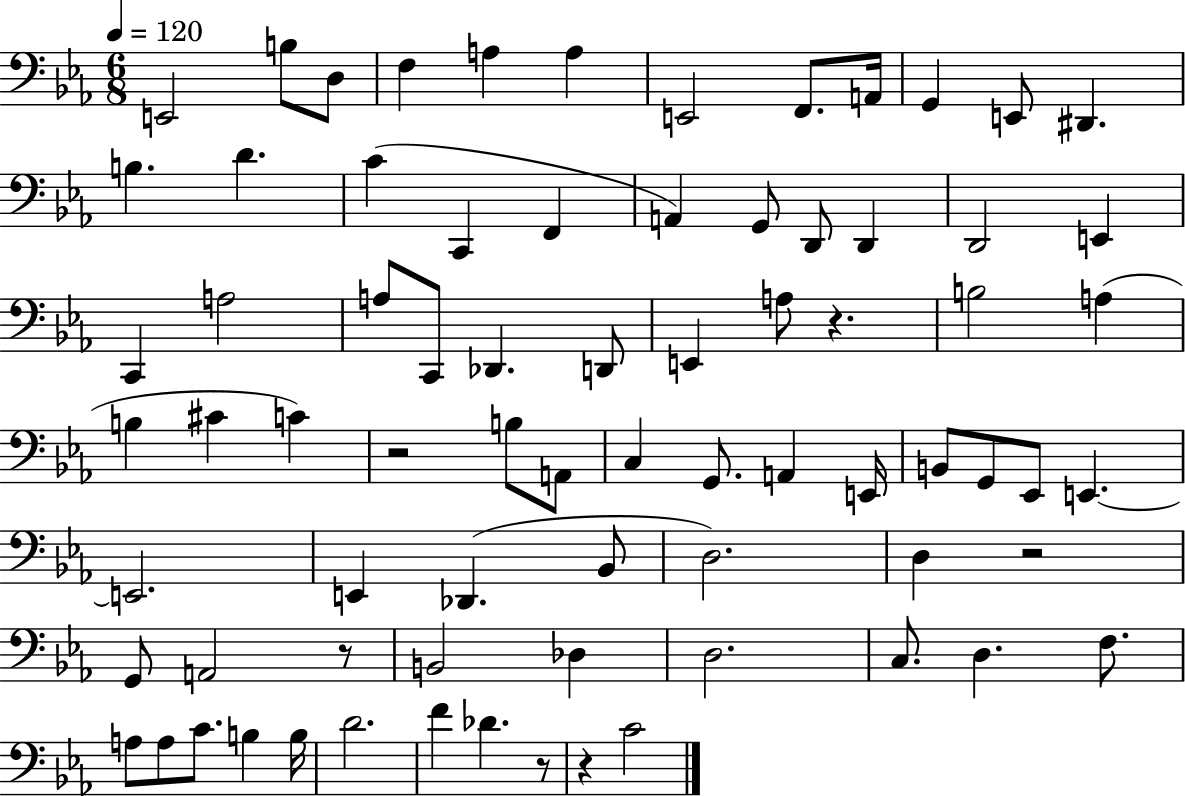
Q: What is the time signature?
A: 6/8